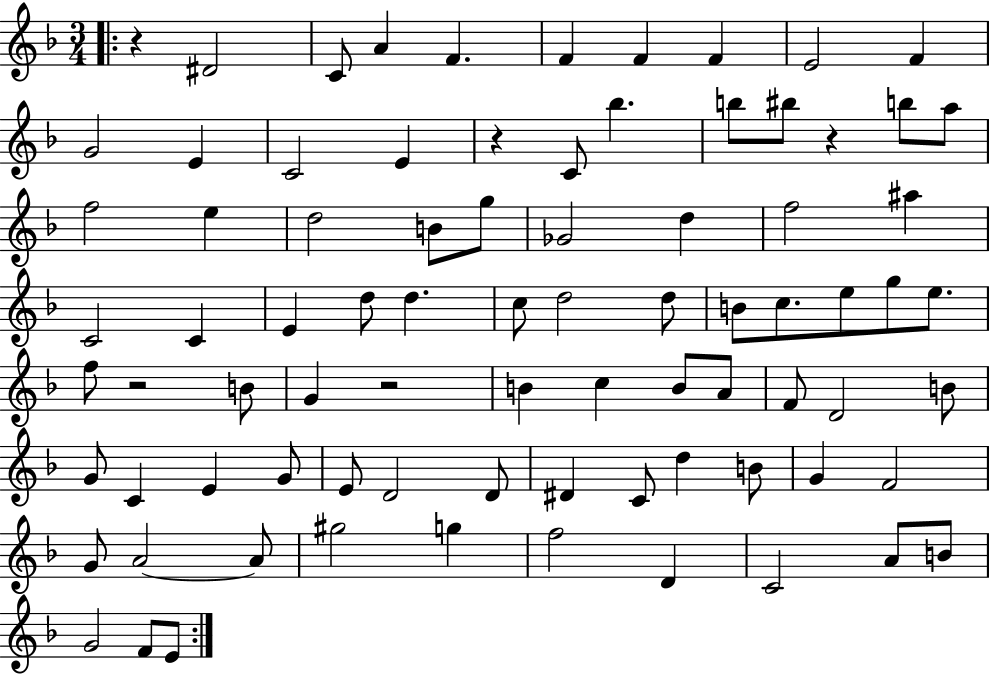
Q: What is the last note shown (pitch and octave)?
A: E4